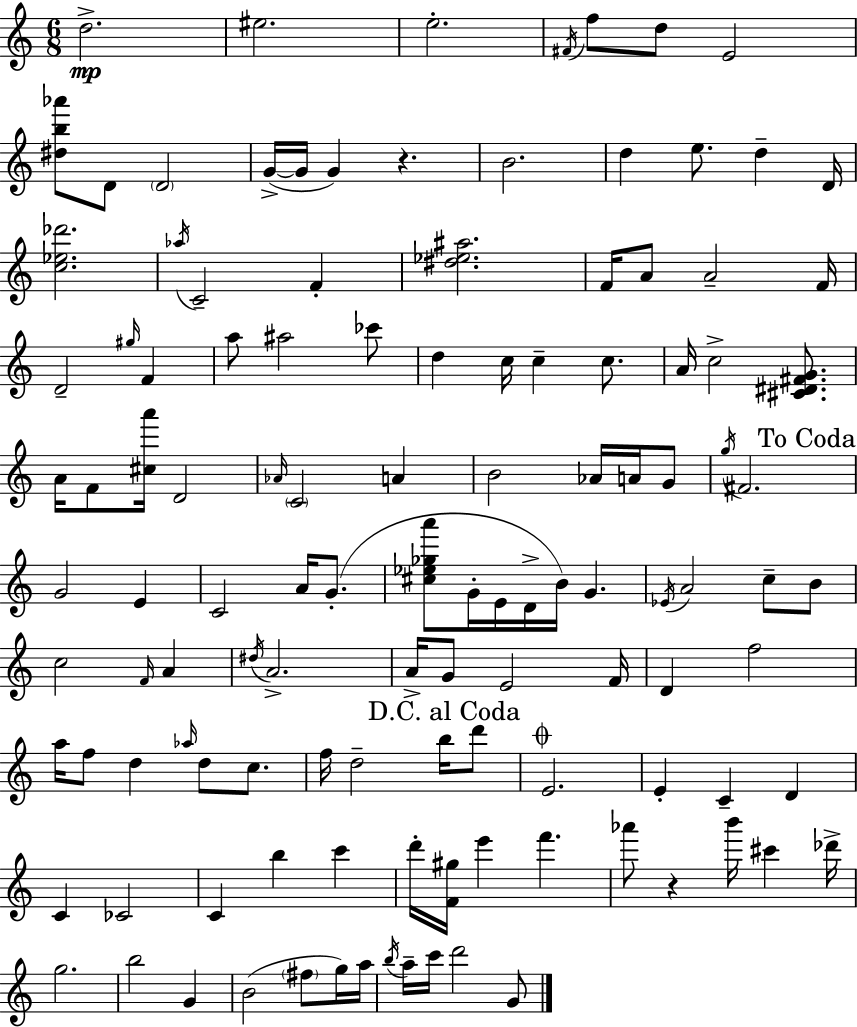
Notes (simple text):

D5/h. E#5/h. E5/h. {F#4/s} F5/e D5/e E4/h [D#5,B5,Ab6]/e D4/e D4/h G4/s G4/s G4/q R/q. B4/h. D5/q E5/e. D5/q D4/s [C5,Eb5,Db6]/h. {Ab5/s} C4/h F4/q [D#5,Eb5,A#5]/h. F4/s A4/e A4/h F4/s D4/h {G#5/s} F4/q A5/e A#5/h Cb6/e D5/q C5/s C5/q C5/e. A4/s C5/h [C#4,D#4,F#4,G4]/e. A4/s F4/e [C#5,A6]/s D4/h {Ab4/s} C4/h A4/q B4/h Ab4/s A4/s G4/e {G5/s} F#4/h. G4/h E4/q C4/h A4/s G4/e. [C#5,Eb5,Gb5,A6]/e G4/s E4/s D4/s B4/s G4/q. {Eb4/s} A4/h C5/e B4/e C5/h {F4/s} A4/q {D#5/s} A4/h. A4/s G4/e E4/h F4/s D4/q F5/h A5/s F5/e D5/q {Ab5/s} D5/e C5/e. F5/s D5/h B5/s D6/e E4/h. E4/q C4/q D4/q C4/q Cb4/h C4/q B5/q C6/q D6/s [F4,G#5]/s E6/q F6/q. Ab6/e R/q B6/s C#6/q Db6/s G5/h. B5/h G4/q B4/h F#5/e G5/s A5/s {B5/s} A5/s C6/s D6/h G4/e